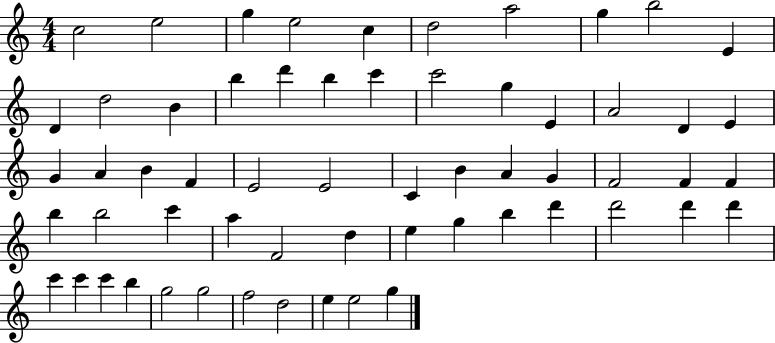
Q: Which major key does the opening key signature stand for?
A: C major